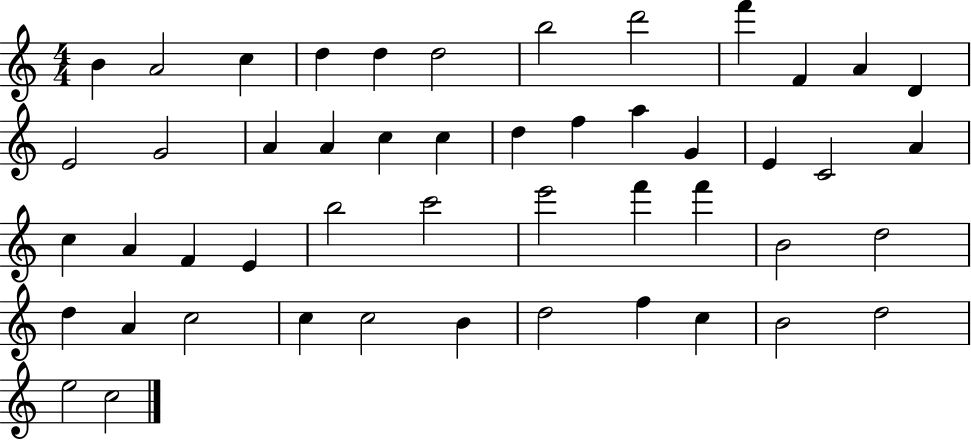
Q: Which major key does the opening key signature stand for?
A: C major